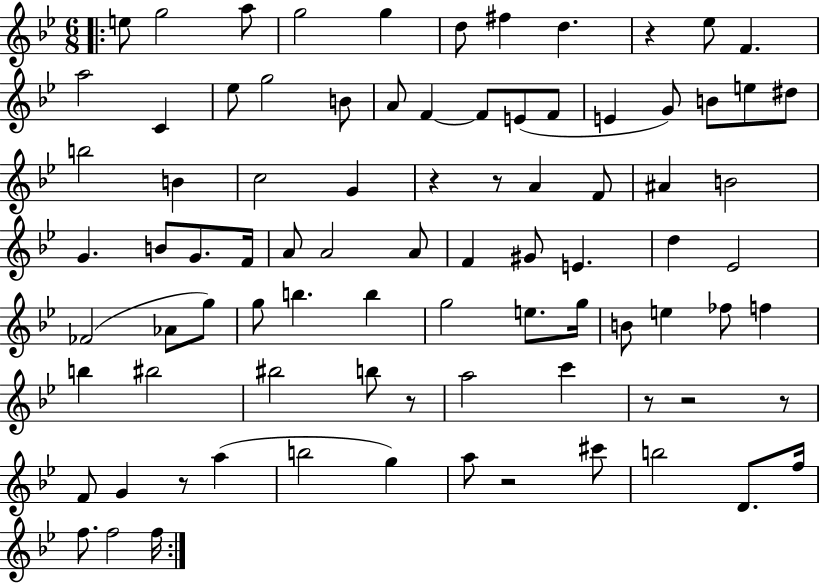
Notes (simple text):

E5/e G5/h A5/e G5/h G5/q D5/e F#5/q D5/q. R/q Eb5/e F4/q. A5/h C4/q Eb5/e G5/h B4/e A4/e F4/q F4/e E4/e F4/e E4/q G4/e B4/e E5/e D#5/e B5/h B4/q C5/h G4/q R/q R/e A4/q F4/e A#4/q B4/h G4/q. B4/e G4/e. F4/s A4/e A4/h A4/e F4/q G#4/e E4/q. D5/q Eb4/h Fb4/h Ab4/e G5/e G5/e B5/q. B5/q G5/h E5/e. G5/s B4/e E5/q Fb5/e F5/q B5/q B#5/h B#5/h B5/e R/e A5/h C6/q R/e R/h R/e F4/e G4/q R/e A5/q B5/h G5/q A5/e R/h C#6/e B5/h D4/e. F5/s F5/e. F5/h F5/s